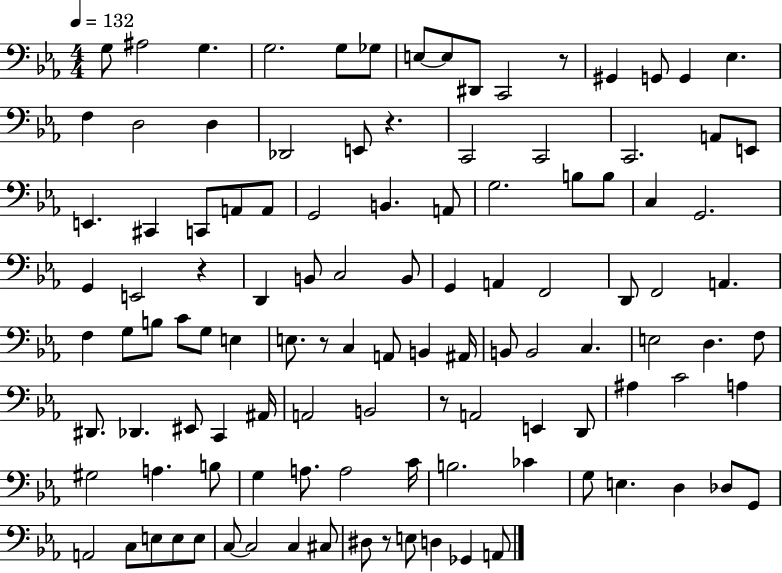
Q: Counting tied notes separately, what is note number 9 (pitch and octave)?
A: D#2